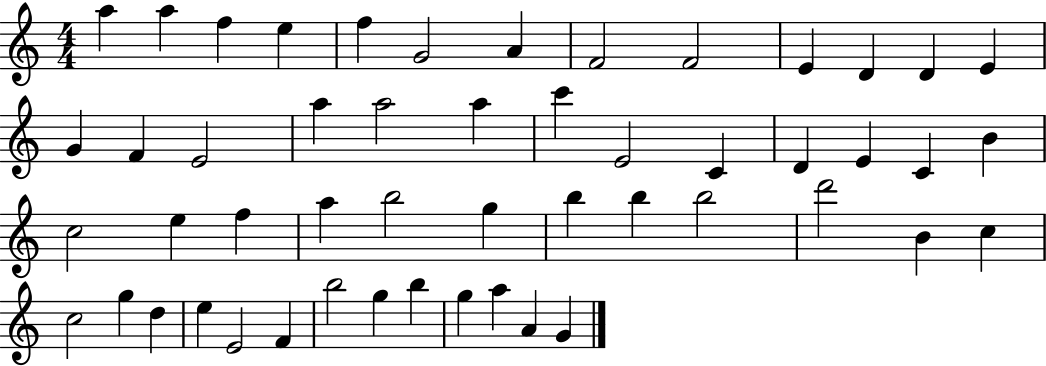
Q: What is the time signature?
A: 4/4